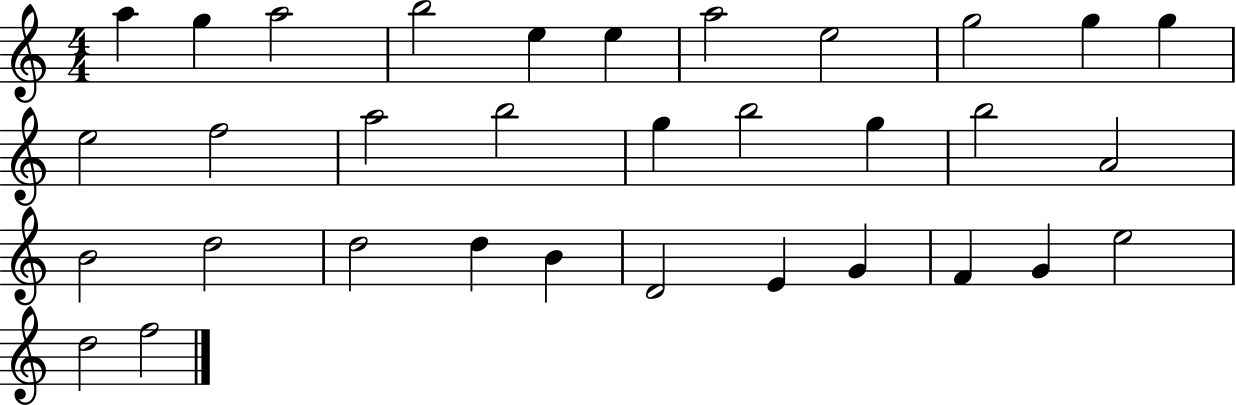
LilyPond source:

{
  \clef treble
  \numericTimeSignature
  \time 4/4
  \key c \major
  a''4 g''4 a''2 | b''2 e''4 e''4 | a''2 e''2 | g''2 g''4 g''4 | \break e''2 f''2 | a''2 b''2 | g''4 b''2 g''4 | b''2 a'2 | \break b'2 d''2 | d''2 d''4 b'4 | d'2 e'4 g'4 | f'4 g'4 e''2 | \break d''2 f''2 | \bar "|."
}